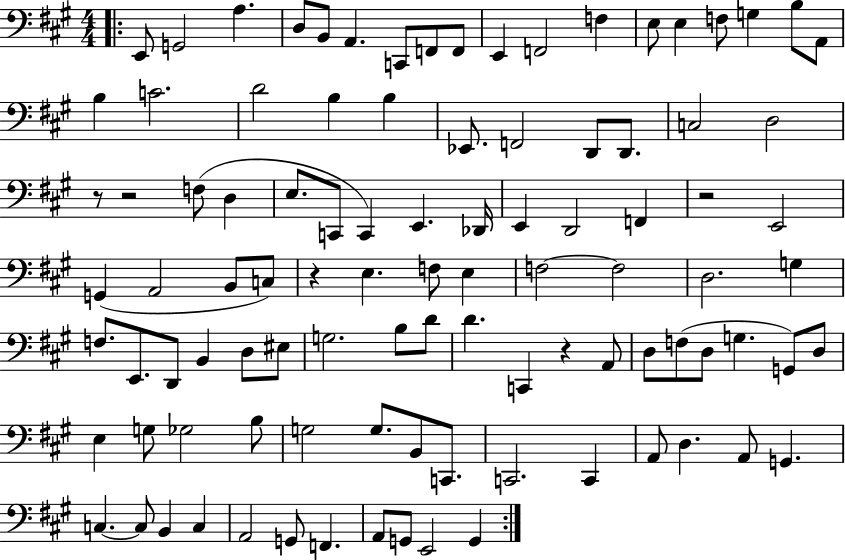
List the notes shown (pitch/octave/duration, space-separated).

E2/e G2/h A3/q. D3/e B2/e A2/q. C2/e F2/e F2/e E2/q F2/h F3/q E3/e E3/q F3/e G3/q B3/e A2/e B3/q C4/h. D4/h B3/q B3/q Eb2/e. F2/h D2/e D2/e. C3/h D3/h R/e R/h F3/e D3/q E3/e. C2/e C2/q E2/q. Db2/s E2/q D2/h F2/q R/h E2/h G2/q A2/h B2/e C3/e R/q E3/q. F3/e E3/q F3/h F3/h D3/h. G3/q F3/e. E2/e. D2/e B2/q D3/e E#3/e G3/h. B3/e D4/e D4/q. C2/q R/q A2/e D3/e F3/e D3/e G3/q. G2/e D3/e E3/q G3/e Gb3/h B3/e G3/h G3/e. B2/e C2/e. C2/h. C2/q A2/e D3/q. A2/e G2/q. C3/q. C3/e B2/q C3/q A2/h G2/e F2/q. A2/e G2/e E2/h G2/q